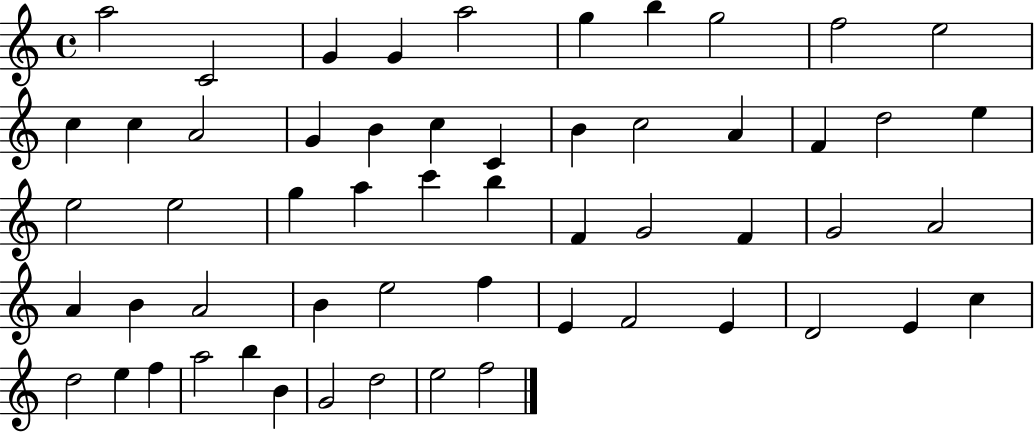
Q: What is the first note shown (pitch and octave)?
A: A5